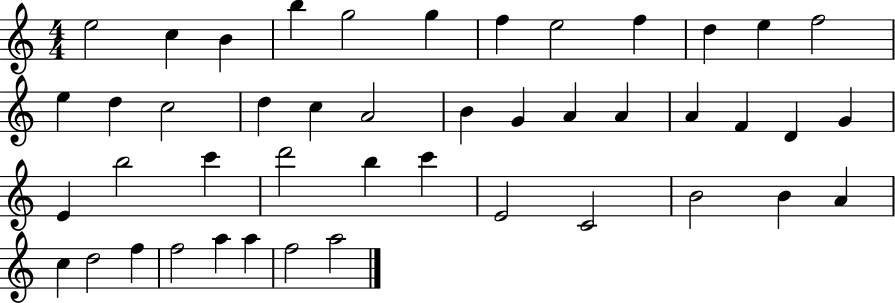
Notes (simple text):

E5/h C5/q B4/q B5/q G5/h G5/q F5/q E5/h F5/q D5/q E5/q F5/h E5/q D5/q C5/h D5/q C5/q A4/h B4/q G4/q A4/q A4/q A4/q F4/q D4/q G4/q E4/q B5/h C6/q D6/h B5/q C6/q E4/h C4/h B4/h B4/q A4/q C5/q D5/h F5/q F5/h A5/q A5/q F5/h A5/h